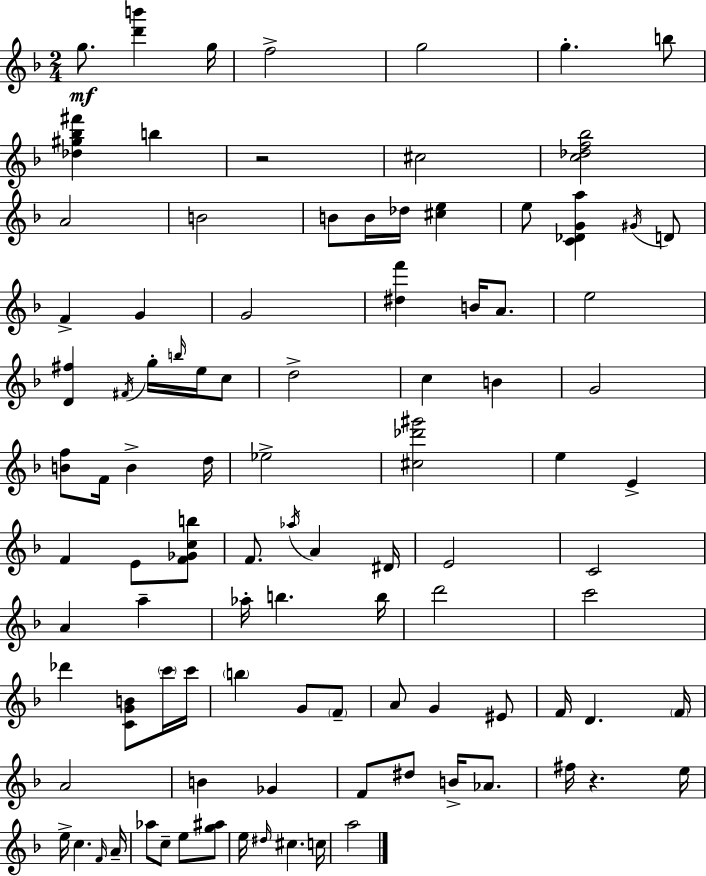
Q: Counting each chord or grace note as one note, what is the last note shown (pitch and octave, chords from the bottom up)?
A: A5